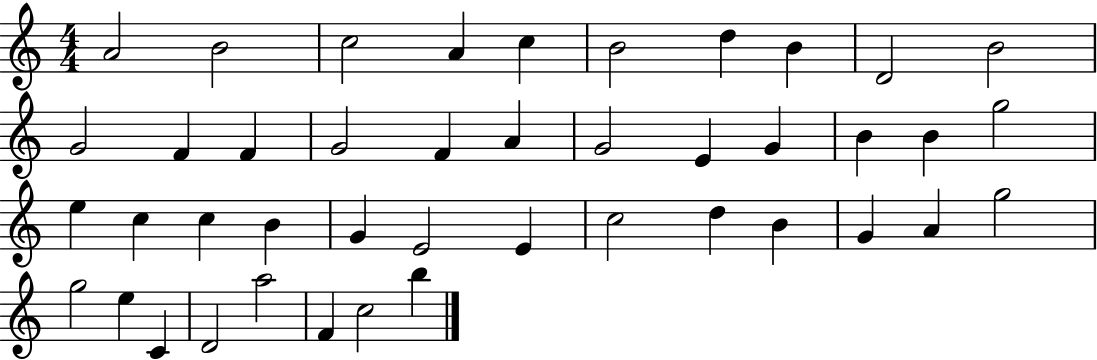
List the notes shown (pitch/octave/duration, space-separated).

A4/h B4/h C5/h A4/q C5/q B4/h D5/q B4/q D4/h B4/h G4/h F4/q F4/q G4/h F4/q A4/q G4/h E4/q G4/q B4/q B4/q G5/h E5/q C5/q C5/q B4/q G4/q E4/h E4/q C5/h D5/q B4/q G4/q A4/q G5/h G5/h E5/q C4/q D4/h A5/h F4/q C5/h B5/q